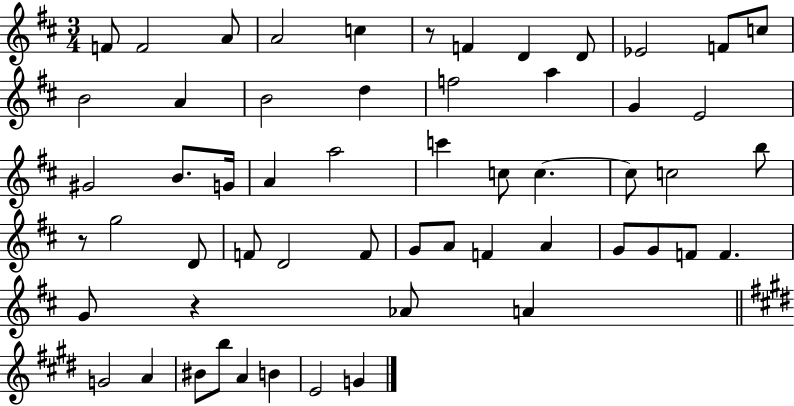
F4/e F4/h A4/e A4/h C5/q R/e F4/q D4/q D4/e Eb4/h F4/e C5/e B4/h A4/q B4/h D5/q F5/h A5/q G4/q E4/h G#4/h B4/e. G4/s A4/q A5/h C6/q C5/e C5/q. C5/e C5/h B5/e R/e G5/h D4/e F4/e D4/h F4/e G4/e A4/e F4/q A4/q G4/e G4/e F4/e F4/q. G4/e R/q Ab4/e A4/q G4/h A4/q B#4/e B5/e A4/q B4/q E4/h G4/q